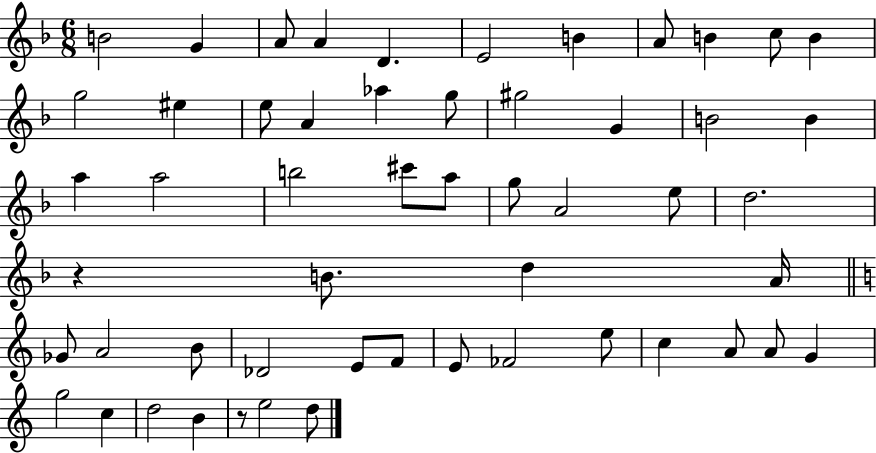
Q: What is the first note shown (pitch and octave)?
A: B4